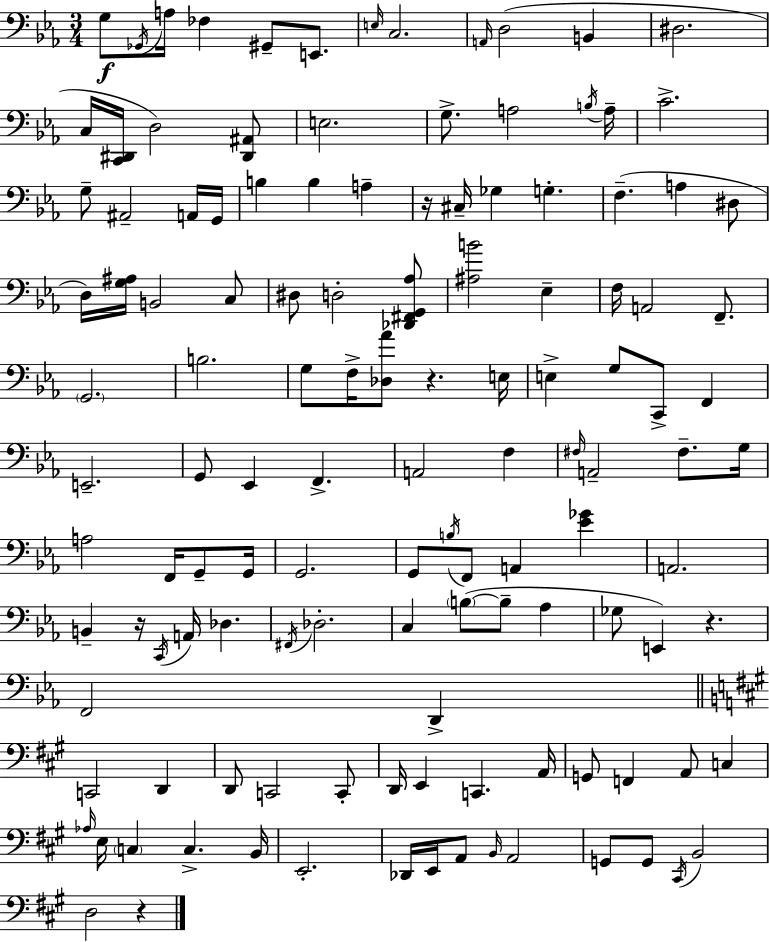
G3/e {Gb2/s} A3/s Fb3/q G#2/e E2/e. {E3/s} C3/h. {A2/s} D3/h B2/q D#3/h. C3/s [C2,D#2]/s D3/h [D#2,A#2]/e E3/h. G3/e. A3/h {B3/s} A3/s C4/h. G3/e A#2/h A2/s G2/s B3/q B3/q A3/q R/s C#3/s Gb3/q G3/q. F3/q. A3/q D#3/e D3/s [G3,A#3]/s B2/h C3/e D#3/e D3/h [Db2,F#2,G2,Ab3]/e [A#3,B4]/h Eb3/q F3/s A2/h F2/e. G2/h. B3/h. G3/e F3/s [Db3,Ab4]/e R/q. E3/s E3/q G3/e C2/e F2/q E2/h. G2/e Eb2/q F2/q. A2/h F3/q {F#3/s} A2/h F#3/e. G3/s A3/h F2/s G2/e G2/s G2/h. G2/e {B3/s} F2/e A2/q [Eb4,Gb4]/q A2/h. B2/q R/s {C2/s} A2/s Db3/q. {F#2/s} Db3/h. C3/q B3/e B3/e Ab3/q Gb3/e E2/q R/q. F2/h D2/q C2/h D2/q D2/e C2/h C2/e D2/s E2/q C2/q. A2/s G2/e F2/q A2/e C3/q {Ab3/s} E3/s C3/q C3/q. B2/s E2/h. Db2/s E2/s A2/e {B2/s} A2/h G2/e G2/e {C#2/s} B2/h D3/h R/q